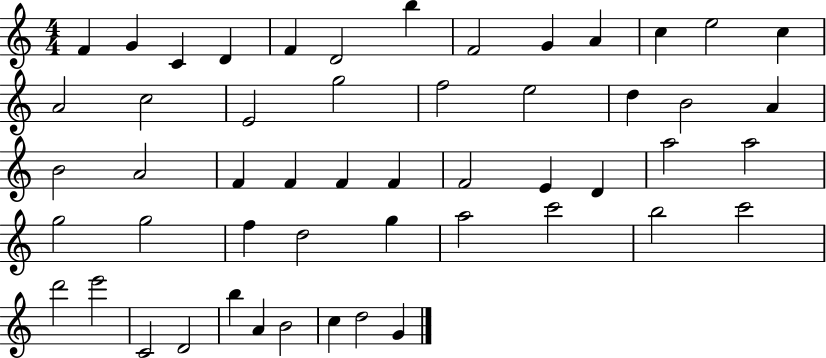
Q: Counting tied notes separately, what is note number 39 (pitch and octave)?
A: A5